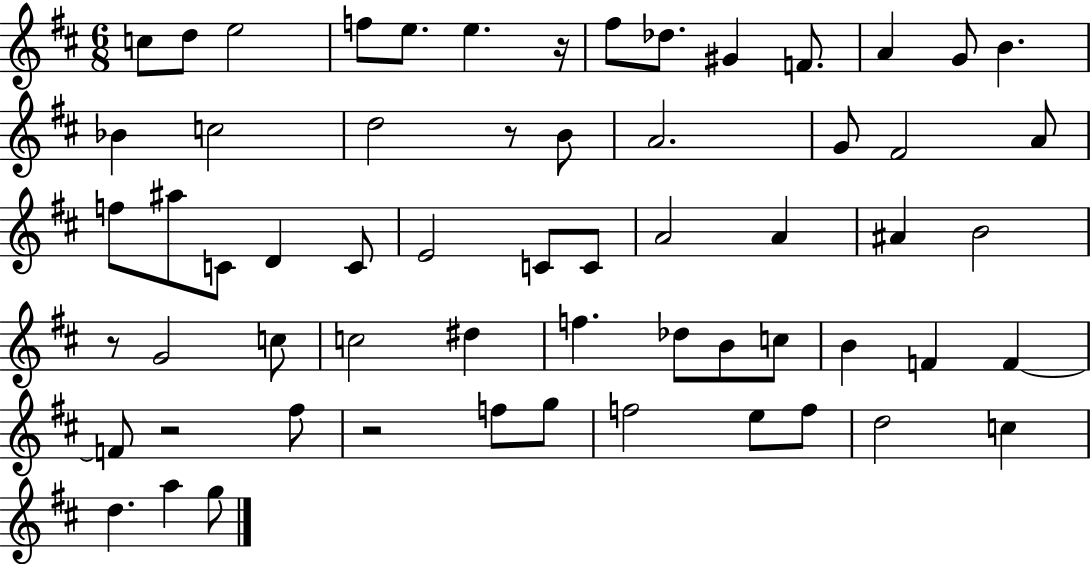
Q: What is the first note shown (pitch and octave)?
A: C5